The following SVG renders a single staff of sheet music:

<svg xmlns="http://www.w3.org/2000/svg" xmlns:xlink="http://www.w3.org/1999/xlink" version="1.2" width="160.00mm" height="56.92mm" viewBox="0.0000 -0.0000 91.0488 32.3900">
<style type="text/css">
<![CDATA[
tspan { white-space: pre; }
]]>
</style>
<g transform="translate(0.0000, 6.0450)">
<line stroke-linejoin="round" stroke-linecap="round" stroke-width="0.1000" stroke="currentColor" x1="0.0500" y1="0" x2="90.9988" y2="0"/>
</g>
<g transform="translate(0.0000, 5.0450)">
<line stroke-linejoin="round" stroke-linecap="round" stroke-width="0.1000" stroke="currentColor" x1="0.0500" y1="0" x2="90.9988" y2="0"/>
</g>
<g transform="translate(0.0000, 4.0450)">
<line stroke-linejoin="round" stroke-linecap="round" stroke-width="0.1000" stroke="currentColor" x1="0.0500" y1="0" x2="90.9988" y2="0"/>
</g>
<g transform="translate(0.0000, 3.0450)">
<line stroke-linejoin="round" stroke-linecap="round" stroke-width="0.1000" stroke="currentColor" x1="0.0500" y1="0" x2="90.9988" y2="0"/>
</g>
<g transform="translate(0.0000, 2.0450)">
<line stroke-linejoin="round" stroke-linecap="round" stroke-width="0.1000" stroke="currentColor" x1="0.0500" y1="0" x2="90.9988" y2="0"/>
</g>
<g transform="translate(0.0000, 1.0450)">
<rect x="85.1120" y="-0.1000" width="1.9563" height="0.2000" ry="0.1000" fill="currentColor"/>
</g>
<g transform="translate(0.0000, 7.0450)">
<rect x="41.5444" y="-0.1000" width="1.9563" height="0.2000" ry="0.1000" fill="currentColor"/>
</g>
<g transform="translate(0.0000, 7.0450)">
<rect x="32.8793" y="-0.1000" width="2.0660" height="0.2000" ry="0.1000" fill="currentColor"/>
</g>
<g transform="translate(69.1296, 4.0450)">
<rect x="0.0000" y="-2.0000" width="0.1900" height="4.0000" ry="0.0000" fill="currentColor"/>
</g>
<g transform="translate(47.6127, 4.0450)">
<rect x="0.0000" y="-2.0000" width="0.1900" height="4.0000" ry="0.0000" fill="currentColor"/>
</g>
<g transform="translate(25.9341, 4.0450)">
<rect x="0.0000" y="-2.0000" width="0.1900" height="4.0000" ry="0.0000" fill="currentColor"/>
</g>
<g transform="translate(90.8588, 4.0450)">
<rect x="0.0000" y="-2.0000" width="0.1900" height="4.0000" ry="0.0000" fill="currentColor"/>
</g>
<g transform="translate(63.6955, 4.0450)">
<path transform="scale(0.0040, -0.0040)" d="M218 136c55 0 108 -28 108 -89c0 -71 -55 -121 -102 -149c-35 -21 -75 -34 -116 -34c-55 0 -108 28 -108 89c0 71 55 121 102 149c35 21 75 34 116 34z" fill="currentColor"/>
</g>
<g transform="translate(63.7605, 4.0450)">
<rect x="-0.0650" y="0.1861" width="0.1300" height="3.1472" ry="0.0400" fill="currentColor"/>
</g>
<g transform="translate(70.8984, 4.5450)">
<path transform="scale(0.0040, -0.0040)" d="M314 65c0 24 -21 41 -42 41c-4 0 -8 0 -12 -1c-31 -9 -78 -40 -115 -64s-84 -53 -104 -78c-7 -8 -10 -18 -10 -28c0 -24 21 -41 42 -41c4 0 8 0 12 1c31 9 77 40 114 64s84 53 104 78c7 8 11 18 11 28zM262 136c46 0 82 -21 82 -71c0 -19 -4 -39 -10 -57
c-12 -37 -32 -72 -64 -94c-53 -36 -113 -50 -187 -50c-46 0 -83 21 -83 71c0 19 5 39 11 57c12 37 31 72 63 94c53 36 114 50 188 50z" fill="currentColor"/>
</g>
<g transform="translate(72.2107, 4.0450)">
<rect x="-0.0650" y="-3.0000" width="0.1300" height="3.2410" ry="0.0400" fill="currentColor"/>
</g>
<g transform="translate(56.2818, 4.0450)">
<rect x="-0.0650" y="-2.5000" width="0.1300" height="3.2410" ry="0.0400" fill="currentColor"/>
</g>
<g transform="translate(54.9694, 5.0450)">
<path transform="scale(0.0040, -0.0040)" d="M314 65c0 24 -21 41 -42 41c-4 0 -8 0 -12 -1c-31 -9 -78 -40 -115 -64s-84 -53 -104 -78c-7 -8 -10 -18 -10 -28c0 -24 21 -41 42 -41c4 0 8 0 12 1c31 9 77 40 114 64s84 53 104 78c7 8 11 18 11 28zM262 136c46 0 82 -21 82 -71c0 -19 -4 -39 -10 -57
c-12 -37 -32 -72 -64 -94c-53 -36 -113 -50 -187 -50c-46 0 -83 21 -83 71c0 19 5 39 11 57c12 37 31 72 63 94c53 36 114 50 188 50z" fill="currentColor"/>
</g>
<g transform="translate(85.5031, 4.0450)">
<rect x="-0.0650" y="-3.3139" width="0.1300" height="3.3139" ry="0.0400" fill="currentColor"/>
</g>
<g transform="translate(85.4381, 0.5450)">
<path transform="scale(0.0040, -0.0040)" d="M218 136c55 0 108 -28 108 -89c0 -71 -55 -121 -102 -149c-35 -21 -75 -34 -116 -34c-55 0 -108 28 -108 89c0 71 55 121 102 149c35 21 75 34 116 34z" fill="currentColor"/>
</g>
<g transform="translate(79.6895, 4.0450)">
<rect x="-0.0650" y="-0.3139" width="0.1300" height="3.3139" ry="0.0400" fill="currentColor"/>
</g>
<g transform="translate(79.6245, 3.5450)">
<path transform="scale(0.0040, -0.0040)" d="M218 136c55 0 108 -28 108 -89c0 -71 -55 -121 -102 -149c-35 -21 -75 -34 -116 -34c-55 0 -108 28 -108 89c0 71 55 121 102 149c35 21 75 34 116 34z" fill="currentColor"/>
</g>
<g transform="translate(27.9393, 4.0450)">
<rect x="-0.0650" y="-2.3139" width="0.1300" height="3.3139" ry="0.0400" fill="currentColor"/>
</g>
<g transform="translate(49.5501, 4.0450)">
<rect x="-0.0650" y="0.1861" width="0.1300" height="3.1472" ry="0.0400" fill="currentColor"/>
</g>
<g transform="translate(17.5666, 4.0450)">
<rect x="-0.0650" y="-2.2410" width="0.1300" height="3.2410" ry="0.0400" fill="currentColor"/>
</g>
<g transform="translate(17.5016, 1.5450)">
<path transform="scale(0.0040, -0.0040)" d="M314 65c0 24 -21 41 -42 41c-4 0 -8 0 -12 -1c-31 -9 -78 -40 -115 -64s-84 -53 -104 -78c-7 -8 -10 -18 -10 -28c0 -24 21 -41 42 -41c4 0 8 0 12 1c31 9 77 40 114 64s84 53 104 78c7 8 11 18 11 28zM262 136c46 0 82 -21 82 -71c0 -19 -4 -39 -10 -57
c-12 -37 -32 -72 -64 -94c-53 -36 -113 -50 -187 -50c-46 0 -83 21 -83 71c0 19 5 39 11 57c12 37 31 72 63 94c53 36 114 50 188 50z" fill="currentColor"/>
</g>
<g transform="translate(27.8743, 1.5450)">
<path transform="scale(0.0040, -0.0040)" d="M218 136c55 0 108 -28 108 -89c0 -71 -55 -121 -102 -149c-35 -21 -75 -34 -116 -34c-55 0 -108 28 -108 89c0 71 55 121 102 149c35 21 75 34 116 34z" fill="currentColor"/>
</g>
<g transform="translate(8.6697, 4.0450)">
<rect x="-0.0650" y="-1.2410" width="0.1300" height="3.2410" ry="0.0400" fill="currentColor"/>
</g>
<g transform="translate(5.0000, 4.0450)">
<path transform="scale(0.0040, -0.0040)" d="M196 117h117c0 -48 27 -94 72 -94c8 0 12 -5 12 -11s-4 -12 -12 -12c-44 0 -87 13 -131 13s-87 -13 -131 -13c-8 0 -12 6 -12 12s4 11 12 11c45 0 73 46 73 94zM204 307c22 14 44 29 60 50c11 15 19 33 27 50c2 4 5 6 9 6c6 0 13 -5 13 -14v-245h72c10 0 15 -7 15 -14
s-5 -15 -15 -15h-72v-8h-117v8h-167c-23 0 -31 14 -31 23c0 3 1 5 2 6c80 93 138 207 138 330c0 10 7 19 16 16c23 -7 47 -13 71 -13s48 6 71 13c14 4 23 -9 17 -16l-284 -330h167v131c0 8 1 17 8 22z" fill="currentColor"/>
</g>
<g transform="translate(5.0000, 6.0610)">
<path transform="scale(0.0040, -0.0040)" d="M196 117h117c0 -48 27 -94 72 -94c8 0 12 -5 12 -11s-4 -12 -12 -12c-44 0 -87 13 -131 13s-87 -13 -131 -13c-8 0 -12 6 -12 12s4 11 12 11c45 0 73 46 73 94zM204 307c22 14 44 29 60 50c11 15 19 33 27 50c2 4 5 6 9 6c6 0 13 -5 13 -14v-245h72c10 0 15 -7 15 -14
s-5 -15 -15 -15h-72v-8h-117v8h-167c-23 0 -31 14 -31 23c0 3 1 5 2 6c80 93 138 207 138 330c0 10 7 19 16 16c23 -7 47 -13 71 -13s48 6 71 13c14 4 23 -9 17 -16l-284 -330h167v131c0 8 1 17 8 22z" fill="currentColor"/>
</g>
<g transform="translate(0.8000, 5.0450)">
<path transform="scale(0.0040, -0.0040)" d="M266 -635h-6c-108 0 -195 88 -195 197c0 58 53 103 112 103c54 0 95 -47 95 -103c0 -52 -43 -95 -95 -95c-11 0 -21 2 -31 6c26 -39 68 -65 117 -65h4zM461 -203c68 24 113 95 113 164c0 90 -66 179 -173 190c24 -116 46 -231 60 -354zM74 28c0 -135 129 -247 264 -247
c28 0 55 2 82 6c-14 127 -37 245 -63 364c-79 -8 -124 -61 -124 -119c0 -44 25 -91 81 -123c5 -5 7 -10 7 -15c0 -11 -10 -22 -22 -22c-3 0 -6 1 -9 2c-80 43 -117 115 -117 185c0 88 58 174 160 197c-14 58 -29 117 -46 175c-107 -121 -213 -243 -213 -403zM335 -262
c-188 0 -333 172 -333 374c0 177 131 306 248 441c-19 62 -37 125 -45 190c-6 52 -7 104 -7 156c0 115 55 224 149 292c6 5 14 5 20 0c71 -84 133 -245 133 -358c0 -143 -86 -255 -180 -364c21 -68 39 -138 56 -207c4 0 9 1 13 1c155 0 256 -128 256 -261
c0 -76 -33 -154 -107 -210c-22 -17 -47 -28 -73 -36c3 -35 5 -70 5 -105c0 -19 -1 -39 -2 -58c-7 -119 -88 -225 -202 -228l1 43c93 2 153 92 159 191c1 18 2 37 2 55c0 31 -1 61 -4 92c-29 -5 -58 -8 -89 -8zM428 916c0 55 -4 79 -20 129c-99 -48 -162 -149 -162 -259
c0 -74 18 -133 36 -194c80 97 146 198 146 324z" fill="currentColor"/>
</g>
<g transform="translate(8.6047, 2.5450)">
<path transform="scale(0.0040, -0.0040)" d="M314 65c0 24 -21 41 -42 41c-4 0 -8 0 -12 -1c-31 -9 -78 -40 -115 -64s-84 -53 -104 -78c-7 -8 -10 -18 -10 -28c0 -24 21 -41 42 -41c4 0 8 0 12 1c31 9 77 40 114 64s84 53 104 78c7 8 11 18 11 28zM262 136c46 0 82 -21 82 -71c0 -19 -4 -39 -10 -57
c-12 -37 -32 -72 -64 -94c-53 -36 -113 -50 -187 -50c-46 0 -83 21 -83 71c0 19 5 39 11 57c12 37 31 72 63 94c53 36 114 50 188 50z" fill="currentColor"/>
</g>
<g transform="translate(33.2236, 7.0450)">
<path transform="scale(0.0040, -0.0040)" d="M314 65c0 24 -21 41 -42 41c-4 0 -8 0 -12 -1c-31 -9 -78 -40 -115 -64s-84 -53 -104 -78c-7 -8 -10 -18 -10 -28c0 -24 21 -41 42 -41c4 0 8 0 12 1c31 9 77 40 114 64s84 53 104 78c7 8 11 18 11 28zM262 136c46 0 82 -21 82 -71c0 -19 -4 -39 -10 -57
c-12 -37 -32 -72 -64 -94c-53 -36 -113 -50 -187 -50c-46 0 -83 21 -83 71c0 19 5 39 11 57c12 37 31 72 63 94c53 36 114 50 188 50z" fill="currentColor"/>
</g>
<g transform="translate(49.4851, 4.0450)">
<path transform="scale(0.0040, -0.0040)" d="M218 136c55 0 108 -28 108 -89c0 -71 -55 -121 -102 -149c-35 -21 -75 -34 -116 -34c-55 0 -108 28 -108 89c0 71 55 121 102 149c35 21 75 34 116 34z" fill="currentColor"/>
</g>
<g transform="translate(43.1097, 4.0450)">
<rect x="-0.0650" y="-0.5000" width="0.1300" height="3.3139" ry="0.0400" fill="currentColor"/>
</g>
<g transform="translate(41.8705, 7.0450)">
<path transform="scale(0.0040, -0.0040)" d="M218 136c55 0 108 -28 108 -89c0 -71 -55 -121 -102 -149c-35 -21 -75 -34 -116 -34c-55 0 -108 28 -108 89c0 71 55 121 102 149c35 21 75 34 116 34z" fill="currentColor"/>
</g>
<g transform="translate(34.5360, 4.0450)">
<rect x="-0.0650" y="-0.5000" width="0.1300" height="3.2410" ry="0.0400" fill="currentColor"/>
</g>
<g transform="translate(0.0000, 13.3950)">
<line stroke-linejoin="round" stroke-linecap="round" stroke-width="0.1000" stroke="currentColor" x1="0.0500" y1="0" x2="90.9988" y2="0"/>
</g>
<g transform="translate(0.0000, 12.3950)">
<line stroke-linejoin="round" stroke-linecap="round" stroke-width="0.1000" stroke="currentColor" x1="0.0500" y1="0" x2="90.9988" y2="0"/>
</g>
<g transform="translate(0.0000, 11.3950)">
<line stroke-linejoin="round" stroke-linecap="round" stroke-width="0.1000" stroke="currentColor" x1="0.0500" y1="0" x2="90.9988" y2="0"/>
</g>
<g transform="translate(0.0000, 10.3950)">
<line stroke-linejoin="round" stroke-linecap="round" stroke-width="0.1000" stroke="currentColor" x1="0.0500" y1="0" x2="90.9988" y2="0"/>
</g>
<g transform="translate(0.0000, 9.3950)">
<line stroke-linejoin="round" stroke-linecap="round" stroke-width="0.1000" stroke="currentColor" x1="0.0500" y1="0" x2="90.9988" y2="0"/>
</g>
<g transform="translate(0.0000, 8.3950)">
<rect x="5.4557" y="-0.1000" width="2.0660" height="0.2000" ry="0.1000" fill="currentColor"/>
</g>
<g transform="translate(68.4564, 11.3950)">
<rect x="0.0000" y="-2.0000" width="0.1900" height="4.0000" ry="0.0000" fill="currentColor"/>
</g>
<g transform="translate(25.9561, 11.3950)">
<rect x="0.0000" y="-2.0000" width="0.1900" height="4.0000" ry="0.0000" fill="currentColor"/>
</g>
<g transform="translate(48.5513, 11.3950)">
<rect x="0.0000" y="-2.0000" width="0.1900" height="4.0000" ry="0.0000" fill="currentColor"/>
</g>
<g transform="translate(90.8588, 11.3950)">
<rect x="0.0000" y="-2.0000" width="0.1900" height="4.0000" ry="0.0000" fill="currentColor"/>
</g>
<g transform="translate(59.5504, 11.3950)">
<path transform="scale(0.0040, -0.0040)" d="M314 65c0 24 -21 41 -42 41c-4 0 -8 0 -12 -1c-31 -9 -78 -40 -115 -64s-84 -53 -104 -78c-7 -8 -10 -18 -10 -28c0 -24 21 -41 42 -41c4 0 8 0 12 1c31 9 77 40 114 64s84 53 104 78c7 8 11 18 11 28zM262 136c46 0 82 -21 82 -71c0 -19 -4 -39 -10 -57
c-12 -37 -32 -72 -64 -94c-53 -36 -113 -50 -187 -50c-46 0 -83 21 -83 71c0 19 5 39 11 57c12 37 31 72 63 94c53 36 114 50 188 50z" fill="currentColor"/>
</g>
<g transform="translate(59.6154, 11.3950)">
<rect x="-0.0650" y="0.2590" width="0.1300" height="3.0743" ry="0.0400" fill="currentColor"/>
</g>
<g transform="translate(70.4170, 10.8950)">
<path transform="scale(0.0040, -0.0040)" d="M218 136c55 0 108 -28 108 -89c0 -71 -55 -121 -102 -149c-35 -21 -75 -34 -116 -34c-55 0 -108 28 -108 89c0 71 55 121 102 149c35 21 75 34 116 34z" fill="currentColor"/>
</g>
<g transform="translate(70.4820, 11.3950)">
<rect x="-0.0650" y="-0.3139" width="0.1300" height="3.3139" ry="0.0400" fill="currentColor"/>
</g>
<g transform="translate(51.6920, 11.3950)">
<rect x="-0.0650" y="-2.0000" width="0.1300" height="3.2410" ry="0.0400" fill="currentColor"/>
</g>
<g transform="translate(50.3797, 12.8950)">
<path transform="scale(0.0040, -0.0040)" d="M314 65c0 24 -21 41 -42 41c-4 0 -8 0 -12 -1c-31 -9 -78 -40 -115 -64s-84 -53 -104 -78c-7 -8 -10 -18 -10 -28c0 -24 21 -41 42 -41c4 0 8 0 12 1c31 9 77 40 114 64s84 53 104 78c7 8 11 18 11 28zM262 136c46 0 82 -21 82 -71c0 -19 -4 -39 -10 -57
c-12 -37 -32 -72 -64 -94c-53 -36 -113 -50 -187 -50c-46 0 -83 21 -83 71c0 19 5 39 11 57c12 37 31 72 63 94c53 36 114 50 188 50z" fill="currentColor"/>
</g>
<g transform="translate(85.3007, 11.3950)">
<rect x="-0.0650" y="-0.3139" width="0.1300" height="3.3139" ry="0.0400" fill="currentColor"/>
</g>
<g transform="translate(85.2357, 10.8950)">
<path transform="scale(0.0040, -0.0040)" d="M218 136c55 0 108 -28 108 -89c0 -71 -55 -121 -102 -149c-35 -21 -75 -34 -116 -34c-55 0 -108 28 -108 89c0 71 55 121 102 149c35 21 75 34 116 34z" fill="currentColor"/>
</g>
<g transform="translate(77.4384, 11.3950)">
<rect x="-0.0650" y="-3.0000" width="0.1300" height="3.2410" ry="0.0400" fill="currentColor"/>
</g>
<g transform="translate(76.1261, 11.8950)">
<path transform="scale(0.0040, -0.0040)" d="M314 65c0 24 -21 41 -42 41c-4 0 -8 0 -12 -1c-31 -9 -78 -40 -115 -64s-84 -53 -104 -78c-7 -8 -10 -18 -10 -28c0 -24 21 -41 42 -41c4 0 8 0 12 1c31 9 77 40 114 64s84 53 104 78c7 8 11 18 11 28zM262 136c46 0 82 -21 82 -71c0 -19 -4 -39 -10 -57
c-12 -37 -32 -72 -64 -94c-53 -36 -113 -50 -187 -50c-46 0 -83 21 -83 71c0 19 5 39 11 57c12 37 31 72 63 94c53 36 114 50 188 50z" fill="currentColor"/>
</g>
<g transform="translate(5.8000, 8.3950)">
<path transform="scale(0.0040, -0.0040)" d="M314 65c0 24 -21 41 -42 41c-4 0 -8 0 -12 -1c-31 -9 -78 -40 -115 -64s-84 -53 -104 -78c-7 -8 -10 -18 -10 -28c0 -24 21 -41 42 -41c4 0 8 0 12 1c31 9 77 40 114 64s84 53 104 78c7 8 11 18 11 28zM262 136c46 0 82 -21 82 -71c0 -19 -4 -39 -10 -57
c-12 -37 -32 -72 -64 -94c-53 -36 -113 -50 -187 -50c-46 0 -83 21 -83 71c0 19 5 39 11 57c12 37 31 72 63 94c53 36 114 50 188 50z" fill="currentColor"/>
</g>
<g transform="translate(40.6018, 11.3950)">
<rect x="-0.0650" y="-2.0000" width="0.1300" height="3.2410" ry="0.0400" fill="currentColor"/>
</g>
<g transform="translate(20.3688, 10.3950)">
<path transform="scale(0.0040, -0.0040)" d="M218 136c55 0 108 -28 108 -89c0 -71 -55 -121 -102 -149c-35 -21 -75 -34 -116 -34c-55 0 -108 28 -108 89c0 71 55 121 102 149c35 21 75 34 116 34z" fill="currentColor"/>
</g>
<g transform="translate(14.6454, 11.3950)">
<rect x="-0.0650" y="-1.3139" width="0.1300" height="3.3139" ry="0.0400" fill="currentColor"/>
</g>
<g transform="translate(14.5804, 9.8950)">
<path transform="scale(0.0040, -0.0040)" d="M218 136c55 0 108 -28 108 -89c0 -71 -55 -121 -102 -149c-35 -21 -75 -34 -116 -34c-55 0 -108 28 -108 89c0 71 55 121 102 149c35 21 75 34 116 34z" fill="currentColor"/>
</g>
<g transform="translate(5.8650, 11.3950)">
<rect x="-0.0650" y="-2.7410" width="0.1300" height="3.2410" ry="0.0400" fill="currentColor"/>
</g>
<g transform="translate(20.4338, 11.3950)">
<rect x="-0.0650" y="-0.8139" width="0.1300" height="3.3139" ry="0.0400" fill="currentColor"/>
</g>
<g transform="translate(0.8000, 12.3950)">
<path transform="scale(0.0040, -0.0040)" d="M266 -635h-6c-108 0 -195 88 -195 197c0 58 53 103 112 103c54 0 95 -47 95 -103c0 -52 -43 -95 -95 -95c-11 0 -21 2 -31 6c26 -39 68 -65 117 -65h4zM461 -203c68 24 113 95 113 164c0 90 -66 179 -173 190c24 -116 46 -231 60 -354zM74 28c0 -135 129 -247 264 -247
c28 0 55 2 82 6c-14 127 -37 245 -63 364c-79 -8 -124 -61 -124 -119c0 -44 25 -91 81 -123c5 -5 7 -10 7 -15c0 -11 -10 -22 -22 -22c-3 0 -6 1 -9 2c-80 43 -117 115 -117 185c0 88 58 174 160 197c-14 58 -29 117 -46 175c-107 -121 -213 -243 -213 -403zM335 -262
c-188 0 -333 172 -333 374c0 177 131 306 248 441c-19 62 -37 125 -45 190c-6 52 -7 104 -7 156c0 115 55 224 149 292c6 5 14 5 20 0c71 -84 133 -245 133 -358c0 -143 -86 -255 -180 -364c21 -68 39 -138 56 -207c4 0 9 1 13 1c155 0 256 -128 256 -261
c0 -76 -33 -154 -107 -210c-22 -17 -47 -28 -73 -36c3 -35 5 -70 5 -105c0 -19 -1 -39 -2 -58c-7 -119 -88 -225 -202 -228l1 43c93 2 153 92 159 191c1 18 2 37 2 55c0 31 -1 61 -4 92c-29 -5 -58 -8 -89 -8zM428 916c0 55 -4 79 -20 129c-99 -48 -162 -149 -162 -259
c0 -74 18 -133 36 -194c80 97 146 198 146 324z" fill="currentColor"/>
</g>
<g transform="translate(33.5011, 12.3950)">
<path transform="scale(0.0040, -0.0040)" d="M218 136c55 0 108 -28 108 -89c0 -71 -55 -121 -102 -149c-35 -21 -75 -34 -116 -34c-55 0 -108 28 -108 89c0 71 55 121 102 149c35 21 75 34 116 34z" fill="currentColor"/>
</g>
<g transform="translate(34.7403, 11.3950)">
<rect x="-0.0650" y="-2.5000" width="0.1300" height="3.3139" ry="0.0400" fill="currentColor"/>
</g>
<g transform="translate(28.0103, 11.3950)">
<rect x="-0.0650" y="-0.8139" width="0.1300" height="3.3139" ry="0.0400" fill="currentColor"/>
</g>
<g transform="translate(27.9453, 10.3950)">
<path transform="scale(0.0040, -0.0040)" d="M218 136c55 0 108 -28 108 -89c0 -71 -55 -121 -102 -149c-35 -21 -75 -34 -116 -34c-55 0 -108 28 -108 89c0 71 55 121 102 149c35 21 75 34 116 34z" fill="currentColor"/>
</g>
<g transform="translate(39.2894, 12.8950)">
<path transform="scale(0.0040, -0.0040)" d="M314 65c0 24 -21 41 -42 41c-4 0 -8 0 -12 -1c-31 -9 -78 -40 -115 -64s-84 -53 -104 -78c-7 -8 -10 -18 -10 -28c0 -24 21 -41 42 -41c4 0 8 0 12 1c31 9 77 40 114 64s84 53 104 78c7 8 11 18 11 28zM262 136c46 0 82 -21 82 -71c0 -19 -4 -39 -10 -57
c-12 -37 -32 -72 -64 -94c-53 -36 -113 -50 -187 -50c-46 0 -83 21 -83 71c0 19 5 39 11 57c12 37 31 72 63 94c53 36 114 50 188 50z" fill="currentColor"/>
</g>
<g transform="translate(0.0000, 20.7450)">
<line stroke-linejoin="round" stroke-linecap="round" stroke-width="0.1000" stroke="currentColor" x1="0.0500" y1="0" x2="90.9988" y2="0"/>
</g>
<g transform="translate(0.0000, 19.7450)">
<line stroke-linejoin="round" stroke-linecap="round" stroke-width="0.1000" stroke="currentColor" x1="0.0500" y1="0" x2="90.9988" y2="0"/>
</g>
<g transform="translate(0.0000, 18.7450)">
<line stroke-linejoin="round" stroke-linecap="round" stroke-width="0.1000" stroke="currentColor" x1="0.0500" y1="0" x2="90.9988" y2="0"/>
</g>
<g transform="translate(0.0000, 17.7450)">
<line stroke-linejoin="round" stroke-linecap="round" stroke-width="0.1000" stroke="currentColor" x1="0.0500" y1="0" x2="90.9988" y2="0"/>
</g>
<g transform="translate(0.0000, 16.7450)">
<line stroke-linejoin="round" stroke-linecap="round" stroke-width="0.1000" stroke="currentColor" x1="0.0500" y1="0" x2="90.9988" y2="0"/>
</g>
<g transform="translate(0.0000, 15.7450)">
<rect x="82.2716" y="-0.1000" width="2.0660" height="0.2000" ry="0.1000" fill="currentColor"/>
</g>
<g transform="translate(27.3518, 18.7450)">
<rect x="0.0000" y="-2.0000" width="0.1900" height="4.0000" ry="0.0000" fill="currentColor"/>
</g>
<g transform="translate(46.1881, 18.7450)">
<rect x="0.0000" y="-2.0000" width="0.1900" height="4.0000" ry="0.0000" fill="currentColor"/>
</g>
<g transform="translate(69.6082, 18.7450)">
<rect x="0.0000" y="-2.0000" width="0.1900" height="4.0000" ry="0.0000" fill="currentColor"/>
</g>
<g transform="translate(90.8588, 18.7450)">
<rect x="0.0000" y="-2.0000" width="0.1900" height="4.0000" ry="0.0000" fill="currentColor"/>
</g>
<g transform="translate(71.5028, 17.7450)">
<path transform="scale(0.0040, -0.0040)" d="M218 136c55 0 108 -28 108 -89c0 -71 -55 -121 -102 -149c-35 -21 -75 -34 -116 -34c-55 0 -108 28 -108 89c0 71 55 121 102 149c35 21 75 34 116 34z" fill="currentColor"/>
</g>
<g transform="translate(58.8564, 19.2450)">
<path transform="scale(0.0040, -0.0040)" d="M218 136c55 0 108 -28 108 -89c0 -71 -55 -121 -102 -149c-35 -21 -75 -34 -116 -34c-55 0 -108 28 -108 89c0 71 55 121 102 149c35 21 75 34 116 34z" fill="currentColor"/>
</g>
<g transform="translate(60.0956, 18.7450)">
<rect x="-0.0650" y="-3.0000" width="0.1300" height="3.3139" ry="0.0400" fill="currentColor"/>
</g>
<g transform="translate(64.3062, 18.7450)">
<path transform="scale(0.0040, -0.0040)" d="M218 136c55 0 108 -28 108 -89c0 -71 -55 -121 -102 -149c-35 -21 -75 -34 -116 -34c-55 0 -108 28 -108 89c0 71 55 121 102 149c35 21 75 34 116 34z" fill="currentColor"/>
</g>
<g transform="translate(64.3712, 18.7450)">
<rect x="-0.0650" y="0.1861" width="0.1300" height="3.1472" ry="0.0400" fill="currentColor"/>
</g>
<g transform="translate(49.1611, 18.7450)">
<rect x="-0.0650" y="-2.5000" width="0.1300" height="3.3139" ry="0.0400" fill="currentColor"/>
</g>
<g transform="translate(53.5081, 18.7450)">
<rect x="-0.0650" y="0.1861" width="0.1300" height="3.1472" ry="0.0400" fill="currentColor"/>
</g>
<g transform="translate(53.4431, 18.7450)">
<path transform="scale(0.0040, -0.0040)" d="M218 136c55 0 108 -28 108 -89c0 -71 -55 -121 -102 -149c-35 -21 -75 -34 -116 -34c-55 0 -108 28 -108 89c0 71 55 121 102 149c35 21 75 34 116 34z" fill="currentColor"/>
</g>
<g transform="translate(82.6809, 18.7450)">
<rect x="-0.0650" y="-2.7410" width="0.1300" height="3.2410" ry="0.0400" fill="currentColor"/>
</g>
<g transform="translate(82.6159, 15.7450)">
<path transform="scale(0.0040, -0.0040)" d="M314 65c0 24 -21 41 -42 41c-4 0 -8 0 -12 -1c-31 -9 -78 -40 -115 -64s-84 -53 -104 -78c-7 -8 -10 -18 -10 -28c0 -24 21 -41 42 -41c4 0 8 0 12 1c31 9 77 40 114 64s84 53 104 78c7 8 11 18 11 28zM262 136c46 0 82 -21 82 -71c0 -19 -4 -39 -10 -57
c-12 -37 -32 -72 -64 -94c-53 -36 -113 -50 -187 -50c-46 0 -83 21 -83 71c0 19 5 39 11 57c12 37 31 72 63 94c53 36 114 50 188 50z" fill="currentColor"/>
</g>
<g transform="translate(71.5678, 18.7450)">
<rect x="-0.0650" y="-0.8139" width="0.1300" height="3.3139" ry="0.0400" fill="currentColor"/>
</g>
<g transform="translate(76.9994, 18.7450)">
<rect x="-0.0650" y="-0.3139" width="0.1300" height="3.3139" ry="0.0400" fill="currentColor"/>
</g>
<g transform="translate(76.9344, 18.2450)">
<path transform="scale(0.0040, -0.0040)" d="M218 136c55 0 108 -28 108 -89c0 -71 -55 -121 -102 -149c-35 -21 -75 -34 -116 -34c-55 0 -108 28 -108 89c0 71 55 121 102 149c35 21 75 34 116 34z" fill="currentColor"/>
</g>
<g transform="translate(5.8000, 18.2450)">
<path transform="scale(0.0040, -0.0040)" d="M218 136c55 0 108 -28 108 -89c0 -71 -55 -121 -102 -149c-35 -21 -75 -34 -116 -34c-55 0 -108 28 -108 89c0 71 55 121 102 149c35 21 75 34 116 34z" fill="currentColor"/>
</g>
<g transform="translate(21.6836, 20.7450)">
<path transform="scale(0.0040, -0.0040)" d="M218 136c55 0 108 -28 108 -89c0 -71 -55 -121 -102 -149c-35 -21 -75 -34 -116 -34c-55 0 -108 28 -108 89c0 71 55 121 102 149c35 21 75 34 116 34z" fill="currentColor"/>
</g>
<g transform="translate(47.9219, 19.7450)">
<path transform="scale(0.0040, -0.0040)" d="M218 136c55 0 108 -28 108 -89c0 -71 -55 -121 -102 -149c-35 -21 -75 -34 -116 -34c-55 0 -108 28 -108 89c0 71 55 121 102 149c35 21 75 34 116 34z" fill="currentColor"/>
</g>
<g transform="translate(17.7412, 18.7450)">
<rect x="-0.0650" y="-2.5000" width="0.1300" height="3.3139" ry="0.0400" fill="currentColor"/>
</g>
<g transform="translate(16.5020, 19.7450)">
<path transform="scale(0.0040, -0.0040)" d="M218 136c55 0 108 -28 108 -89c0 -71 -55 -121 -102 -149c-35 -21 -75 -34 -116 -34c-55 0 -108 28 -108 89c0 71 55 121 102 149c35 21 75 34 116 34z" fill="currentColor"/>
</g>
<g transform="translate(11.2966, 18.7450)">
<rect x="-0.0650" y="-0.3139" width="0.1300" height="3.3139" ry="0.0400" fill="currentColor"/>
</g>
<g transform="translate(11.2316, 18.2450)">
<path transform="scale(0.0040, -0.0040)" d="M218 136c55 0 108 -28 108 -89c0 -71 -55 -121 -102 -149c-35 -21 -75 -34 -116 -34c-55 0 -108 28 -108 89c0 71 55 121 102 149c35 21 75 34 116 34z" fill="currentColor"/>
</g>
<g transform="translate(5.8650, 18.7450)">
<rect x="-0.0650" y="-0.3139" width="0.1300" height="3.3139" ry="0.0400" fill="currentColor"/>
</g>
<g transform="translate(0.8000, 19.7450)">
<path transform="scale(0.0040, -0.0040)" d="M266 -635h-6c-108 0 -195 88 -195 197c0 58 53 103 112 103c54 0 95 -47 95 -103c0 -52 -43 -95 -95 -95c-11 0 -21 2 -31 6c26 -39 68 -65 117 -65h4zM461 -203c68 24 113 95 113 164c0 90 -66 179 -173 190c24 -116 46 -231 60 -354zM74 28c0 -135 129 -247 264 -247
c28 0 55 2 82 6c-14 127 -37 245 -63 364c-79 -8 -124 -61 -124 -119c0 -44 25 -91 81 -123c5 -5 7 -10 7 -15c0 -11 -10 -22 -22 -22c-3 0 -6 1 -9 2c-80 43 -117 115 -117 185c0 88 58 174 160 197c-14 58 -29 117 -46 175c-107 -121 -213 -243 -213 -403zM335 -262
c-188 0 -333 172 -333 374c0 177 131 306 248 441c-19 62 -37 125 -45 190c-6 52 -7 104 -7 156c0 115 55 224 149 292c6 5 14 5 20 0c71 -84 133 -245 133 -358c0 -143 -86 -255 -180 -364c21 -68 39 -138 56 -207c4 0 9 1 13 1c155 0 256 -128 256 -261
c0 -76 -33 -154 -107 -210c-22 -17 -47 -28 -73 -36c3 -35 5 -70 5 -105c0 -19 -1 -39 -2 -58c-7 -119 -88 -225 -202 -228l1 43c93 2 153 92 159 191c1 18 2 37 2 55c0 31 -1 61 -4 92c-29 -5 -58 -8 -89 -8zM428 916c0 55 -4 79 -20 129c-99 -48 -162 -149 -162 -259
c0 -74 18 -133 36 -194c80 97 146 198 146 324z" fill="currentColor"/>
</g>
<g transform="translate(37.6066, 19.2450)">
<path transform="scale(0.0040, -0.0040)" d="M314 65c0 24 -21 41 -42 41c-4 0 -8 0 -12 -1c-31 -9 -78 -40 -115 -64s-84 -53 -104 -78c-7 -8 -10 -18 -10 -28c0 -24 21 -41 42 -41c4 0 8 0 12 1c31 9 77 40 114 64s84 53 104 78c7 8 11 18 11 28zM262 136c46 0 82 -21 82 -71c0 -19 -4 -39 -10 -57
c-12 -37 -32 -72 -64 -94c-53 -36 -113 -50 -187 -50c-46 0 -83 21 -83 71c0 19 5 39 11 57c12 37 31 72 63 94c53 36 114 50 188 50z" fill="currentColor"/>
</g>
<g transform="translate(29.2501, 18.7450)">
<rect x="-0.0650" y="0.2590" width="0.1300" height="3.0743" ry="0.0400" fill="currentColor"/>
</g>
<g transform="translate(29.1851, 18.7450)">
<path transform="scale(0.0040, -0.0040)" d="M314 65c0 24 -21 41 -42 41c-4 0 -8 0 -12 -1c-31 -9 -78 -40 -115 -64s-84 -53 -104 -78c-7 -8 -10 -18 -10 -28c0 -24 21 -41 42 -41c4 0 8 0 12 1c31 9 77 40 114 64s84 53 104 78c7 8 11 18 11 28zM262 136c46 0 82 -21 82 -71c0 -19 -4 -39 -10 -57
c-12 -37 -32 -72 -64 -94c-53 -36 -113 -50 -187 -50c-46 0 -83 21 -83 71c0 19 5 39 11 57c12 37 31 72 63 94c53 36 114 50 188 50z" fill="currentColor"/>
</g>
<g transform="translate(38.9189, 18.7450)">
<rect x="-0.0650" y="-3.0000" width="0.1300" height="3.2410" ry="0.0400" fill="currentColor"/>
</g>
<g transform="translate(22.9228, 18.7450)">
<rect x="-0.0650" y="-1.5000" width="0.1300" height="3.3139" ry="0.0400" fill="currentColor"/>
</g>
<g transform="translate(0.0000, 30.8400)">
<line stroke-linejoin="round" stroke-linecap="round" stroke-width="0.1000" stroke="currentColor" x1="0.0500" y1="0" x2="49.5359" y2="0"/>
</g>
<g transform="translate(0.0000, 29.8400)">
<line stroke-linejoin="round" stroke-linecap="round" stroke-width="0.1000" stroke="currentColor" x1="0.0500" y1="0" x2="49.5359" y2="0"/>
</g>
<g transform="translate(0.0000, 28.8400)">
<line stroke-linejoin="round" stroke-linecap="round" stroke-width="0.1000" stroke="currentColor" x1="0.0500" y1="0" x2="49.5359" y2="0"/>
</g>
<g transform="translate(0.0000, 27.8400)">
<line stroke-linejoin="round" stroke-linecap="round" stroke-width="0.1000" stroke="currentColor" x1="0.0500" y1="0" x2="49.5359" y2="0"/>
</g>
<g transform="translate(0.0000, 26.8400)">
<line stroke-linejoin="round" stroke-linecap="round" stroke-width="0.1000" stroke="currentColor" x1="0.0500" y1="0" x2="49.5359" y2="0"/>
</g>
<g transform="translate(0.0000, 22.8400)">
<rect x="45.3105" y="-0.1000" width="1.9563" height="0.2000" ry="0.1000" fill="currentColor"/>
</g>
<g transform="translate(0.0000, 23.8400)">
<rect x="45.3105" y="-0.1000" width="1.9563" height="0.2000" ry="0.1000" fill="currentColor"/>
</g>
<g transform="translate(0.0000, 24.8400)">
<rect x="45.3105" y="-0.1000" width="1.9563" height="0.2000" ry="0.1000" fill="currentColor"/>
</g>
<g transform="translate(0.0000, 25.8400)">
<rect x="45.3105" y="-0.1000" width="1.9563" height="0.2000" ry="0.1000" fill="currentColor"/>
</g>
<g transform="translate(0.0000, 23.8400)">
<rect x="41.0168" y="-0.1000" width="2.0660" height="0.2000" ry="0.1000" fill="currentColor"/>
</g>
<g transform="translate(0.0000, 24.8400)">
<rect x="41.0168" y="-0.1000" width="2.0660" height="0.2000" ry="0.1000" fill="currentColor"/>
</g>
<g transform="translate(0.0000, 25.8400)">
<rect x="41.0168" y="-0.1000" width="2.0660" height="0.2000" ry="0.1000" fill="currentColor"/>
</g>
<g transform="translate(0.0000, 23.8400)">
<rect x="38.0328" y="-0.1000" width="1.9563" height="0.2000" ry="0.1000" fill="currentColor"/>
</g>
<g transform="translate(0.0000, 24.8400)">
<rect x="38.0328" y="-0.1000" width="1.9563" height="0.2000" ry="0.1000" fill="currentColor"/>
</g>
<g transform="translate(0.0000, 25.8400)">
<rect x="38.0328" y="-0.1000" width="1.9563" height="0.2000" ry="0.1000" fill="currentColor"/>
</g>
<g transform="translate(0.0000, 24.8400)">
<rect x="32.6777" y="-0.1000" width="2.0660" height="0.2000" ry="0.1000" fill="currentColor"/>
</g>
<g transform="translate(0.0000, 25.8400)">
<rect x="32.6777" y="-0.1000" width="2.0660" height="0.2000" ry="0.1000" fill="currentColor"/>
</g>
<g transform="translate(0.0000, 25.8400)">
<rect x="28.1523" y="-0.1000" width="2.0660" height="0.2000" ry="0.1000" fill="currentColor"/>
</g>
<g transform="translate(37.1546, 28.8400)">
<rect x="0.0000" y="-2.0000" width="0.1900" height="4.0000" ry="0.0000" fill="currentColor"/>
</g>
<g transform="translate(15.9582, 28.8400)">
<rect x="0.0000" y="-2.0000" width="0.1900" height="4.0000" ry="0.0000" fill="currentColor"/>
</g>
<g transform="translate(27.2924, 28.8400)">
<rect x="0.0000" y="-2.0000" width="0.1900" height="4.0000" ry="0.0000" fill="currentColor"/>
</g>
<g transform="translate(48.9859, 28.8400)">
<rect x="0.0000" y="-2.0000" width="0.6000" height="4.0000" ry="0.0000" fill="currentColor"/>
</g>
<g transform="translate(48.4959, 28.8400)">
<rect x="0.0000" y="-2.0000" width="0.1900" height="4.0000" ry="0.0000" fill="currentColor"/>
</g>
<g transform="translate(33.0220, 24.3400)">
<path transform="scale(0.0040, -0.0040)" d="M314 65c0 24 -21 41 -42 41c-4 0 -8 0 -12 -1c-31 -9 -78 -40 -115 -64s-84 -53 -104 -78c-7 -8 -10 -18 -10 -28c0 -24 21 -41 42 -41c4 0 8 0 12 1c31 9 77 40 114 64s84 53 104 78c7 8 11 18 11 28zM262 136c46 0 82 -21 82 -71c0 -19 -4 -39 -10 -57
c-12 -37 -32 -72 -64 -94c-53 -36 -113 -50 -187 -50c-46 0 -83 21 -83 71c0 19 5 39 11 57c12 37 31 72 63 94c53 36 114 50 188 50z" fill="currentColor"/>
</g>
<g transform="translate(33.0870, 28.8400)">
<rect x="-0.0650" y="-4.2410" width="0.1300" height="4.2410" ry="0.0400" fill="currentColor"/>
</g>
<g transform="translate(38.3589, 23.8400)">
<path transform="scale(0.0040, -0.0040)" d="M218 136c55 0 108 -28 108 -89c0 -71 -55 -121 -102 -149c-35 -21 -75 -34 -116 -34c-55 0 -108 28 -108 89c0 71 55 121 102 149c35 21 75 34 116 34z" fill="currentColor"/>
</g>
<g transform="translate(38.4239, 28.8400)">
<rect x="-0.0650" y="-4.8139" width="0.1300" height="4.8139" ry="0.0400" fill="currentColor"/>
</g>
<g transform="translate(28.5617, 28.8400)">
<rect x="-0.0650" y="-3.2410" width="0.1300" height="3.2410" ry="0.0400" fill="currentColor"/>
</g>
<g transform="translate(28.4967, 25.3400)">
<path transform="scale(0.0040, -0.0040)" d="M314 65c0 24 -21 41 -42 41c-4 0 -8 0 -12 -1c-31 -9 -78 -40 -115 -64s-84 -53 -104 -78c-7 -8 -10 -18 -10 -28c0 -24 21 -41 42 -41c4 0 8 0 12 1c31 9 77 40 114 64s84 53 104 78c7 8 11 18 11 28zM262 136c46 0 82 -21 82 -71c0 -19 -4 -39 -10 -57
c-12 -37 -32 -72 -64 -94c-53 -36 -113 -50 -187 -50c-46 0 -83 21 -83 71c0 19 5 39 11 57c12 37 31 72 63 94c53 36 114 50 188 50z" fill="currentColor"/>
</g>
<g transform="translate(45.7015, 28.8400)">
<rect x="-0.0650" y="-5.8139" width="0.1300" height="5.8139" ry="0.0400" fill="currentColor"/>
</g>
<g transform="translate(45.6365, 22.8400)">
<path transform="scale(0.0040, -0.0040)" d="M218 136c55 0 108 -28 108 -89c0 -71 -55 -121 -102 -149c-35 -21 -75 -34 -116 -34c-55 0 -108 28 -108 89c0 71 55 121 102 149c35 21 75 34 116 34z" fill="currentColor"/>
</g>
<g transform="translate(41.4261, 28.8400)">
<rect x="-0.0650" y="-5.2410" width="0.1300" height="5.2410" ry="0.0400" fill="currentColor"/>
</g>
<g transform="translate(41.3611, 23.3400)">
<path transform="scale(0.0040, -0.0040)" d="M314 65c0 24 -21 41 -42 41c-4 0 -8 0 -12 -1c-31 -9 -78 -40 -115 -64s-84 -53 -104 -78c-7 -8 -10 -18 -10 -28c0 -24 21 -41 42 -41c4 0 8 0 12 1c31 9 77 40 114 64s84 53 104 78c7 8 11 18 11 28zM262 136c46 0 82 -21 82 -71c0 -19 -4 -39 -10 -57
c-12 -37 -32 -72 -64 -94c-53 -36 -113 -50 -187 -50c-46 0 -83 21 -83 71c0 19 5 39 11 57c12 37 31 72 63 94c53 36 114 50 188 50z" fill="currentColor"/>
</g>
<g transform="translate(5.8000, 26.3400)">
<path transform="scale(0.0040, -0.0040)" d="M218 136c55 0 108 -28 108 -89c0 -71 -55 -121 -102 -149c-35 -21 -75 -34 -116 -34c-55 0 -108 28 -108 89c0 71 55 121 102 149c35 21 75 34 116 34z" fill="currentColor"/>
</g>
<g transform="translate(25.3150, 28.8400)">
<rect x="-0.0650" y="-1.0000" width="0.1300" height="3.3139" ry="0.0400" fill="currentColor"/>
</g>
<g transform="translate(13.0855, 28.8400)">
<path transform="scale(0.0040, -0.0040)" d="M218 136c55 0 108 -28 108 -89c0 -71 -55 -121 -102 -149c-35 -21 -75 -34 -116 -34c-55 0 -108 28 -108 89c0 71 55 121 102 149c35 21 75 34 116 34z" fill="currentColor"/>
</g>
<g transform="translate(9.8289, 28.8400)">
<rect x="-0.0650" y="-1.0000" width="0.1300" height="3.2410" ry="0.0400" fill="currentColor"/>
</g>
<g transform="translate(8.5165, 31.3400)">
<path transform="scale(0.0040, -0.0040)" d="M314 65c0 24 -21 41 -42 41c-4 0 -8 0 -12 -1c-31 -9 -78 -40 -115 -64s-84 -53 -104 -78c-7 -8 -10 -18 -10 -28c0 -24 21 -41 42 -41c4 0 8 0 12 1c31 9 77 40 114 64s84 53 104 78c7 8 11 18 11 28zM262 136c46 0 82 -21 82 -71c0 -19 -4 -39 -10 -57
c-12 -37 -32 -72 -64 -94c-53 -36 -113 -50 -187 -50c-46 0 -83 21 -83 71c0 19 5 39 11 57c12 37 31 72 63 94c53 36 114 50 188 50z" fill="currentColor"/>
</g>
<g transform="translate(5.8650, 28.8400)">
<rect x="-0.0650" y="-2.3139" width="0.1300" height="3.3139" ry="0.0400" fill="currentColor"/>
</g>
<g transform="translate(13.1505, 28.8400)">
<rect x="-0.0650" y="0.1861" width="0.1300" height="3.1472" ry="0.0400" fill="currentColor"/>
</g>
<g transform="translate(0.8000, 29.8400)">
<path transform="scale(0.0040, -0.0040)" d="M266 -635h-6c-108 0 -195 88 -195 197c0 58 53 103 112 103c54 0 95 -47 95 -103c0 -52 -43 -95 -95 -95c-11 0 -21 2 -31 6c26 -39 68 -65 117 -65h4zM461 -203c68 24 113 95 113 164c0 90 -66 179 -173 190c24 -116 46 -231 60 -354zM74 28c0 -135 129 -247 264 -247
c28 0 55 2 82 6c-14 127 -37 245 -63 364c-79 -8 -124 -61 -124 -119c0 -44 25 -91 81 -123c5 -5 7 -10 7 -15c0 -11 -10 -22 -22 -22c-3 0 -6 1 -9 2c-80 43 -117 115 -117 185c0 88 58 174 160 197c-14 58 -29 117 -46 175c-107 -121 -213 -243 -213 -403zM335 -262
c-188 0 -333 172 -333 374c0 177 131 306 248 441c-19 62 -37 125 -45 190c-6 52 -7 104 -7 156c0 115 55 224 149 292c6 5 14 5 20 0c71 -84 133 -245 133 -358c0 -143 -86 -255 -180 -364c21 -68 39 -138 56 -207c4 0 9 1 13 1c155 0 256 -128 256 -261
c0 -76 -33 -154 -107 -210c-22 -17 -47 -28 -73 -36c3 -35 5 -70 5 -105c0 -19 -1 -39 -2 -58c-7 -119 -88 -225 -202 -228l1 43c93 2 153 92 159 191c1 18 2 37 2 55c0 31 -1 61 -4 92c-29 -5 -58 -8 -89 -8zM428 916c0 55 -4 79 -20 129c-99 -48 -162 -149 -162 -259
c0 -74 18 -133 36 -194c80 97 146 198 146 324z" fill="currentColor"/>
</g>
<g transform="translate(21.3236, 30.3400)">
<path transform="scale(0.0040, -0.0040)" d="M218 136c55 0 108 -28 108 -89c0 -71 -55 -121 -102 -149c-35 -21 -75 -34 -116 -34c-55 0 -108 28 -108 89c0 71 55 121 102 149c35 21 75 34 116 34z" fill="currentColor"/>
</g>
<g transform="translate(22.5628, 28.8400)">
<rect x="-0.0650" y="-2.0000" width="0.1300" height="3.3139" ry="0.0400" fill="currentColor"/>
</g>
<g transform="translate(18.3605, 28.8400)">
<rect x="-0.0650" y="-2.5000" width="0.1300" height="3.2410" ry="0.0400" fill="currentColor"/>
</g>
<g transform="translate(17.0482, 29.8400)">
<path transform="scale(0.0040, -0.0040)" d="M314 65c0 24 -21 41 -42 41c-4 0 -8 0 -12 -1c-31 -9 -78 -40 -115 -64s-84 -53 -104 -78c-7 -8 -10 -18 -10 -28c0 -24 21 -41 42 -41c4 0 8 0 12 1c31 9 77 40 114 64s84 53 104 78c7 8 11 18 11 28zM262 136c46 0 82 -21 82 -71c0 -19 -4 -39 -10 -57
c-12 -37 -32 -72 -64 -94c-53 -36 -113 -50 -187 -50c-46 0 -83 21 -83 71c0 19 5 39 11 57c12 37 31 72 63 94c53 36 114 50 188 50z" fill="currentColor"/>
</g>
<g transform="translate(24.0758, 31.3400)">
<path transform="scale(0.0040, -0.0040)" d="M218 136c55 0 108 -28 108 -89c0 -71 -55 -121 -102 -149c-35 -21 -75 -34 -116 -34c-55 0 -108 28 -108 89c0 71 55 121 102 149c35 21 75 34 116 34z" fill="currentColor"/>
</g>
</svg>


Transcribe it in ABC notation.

X:1
T:
M:4/4
L:1/8
K:C
e4 g4 | g2 C4 C2 | B2 G4 B2 | A4 c2 b2 |
a4 e2 d2 | d2 G2 F4 | F4 B4 | c2 A4 c2 |
c2 c2 G2 E2 | B4 A4 | G2 B2 A2 B2 | d2 c2 a4 |
g2 D4 B2 | G4 F2 D2 | b4 d'4 | e'2 f'4 g'2 |]